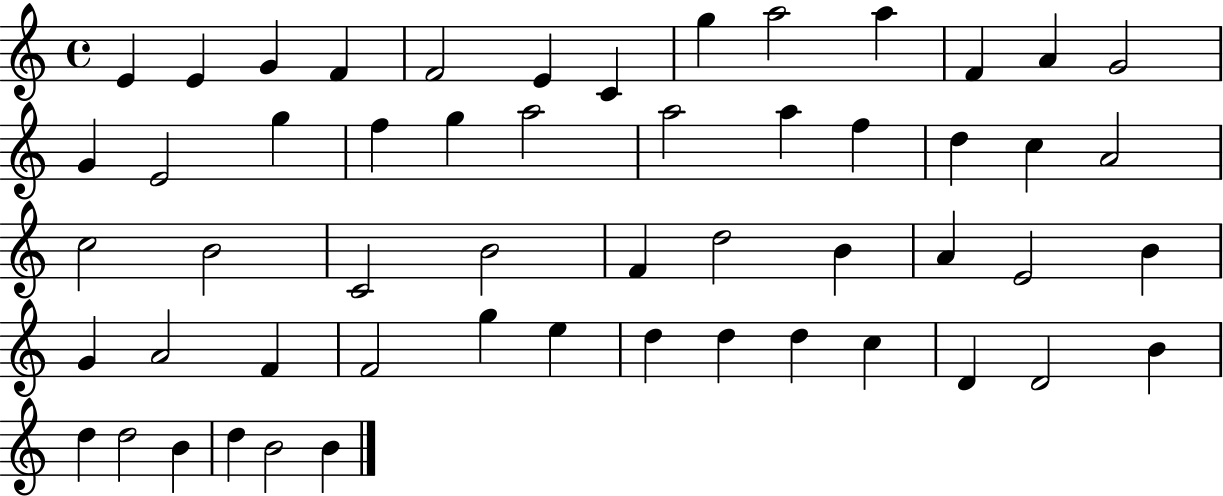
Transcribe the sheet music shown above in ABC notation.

X:1
T:
M:C
L:1/8
K:C
E2 E2 G2 F2 | F4 E2 C2 | g2 a4 a2 | F2 A2 G4 |
G2 E4 g2 | f2 g2 a4 | a4 a2 f2 | d2 c2 A4 |
c4 B4 | C4 B4 | F2 d4 B2 | A2 E4 B2 |
G2 A4 F2 | F4 g2 e2 | d2 d2 d2 c2 | D2 D4 B2 |
d2 d4 B2 | d2 B4 B2 |]